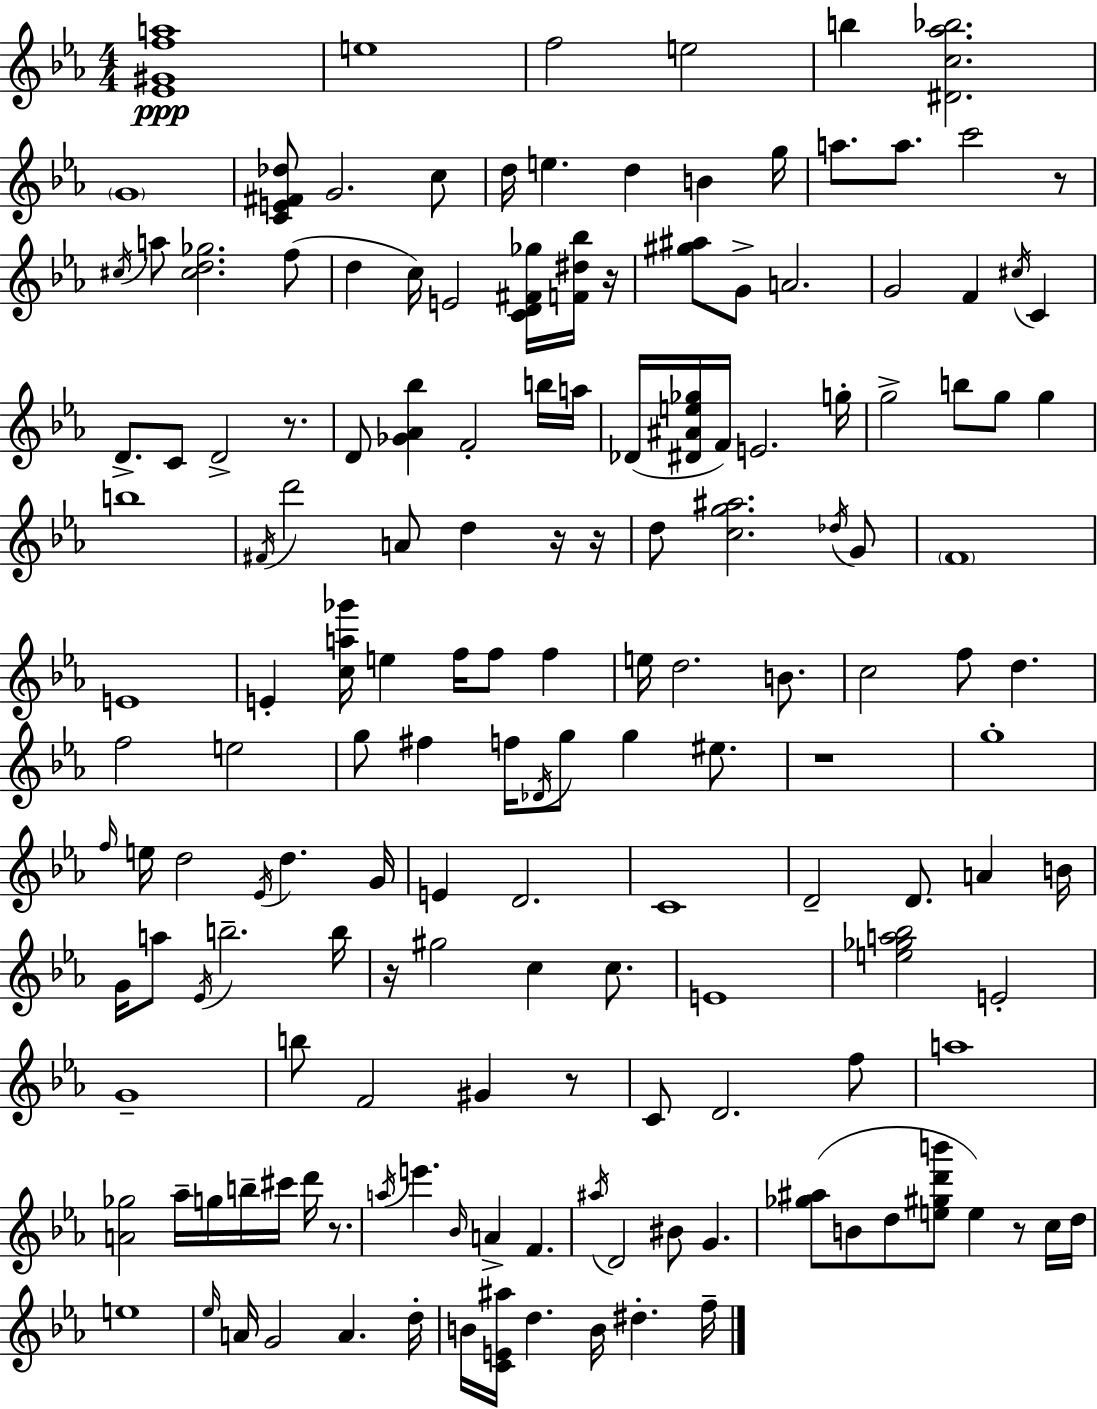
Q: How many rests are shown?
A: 10